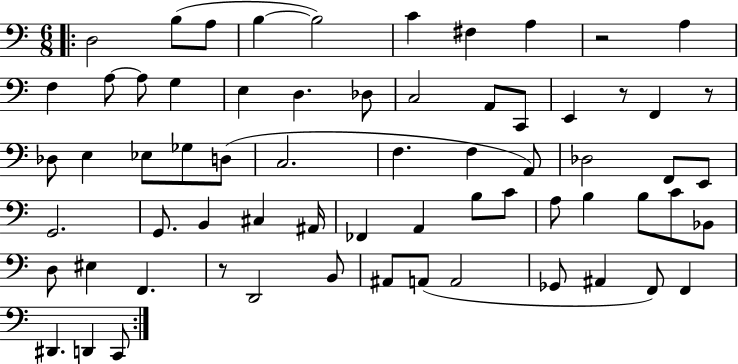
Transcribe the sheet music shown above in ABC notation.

X:1
T:
M:6/8
L:1/8
K:C clef=bass
|: D,4 (B, A, | B,2- B,4) | C2 ^F,2 A,2 | z4 A,2 |
F,2 A,- A, G,2 | E,2 D,3 _D, | C,4 A,, C,, | E,,2 z F,,2 z |
_D, E,2 _E, _G, (=D, | C,6 | F,3 F,2 A,,) | _D,4 F,, E,, |
G,,6 | G,,3/2 B,,2 ^C,2 ^A,,/2 | _F,,2 A,,2 B, C | A, B,2 B, C _B,, |
D, ^E,2 F,,3 | z D,,4 B,, | ^A,, (=A,, =A,,4 | _G,, ^A,,2 F,,) F,,2 |
^D,,3 =D,,2 C,, :|